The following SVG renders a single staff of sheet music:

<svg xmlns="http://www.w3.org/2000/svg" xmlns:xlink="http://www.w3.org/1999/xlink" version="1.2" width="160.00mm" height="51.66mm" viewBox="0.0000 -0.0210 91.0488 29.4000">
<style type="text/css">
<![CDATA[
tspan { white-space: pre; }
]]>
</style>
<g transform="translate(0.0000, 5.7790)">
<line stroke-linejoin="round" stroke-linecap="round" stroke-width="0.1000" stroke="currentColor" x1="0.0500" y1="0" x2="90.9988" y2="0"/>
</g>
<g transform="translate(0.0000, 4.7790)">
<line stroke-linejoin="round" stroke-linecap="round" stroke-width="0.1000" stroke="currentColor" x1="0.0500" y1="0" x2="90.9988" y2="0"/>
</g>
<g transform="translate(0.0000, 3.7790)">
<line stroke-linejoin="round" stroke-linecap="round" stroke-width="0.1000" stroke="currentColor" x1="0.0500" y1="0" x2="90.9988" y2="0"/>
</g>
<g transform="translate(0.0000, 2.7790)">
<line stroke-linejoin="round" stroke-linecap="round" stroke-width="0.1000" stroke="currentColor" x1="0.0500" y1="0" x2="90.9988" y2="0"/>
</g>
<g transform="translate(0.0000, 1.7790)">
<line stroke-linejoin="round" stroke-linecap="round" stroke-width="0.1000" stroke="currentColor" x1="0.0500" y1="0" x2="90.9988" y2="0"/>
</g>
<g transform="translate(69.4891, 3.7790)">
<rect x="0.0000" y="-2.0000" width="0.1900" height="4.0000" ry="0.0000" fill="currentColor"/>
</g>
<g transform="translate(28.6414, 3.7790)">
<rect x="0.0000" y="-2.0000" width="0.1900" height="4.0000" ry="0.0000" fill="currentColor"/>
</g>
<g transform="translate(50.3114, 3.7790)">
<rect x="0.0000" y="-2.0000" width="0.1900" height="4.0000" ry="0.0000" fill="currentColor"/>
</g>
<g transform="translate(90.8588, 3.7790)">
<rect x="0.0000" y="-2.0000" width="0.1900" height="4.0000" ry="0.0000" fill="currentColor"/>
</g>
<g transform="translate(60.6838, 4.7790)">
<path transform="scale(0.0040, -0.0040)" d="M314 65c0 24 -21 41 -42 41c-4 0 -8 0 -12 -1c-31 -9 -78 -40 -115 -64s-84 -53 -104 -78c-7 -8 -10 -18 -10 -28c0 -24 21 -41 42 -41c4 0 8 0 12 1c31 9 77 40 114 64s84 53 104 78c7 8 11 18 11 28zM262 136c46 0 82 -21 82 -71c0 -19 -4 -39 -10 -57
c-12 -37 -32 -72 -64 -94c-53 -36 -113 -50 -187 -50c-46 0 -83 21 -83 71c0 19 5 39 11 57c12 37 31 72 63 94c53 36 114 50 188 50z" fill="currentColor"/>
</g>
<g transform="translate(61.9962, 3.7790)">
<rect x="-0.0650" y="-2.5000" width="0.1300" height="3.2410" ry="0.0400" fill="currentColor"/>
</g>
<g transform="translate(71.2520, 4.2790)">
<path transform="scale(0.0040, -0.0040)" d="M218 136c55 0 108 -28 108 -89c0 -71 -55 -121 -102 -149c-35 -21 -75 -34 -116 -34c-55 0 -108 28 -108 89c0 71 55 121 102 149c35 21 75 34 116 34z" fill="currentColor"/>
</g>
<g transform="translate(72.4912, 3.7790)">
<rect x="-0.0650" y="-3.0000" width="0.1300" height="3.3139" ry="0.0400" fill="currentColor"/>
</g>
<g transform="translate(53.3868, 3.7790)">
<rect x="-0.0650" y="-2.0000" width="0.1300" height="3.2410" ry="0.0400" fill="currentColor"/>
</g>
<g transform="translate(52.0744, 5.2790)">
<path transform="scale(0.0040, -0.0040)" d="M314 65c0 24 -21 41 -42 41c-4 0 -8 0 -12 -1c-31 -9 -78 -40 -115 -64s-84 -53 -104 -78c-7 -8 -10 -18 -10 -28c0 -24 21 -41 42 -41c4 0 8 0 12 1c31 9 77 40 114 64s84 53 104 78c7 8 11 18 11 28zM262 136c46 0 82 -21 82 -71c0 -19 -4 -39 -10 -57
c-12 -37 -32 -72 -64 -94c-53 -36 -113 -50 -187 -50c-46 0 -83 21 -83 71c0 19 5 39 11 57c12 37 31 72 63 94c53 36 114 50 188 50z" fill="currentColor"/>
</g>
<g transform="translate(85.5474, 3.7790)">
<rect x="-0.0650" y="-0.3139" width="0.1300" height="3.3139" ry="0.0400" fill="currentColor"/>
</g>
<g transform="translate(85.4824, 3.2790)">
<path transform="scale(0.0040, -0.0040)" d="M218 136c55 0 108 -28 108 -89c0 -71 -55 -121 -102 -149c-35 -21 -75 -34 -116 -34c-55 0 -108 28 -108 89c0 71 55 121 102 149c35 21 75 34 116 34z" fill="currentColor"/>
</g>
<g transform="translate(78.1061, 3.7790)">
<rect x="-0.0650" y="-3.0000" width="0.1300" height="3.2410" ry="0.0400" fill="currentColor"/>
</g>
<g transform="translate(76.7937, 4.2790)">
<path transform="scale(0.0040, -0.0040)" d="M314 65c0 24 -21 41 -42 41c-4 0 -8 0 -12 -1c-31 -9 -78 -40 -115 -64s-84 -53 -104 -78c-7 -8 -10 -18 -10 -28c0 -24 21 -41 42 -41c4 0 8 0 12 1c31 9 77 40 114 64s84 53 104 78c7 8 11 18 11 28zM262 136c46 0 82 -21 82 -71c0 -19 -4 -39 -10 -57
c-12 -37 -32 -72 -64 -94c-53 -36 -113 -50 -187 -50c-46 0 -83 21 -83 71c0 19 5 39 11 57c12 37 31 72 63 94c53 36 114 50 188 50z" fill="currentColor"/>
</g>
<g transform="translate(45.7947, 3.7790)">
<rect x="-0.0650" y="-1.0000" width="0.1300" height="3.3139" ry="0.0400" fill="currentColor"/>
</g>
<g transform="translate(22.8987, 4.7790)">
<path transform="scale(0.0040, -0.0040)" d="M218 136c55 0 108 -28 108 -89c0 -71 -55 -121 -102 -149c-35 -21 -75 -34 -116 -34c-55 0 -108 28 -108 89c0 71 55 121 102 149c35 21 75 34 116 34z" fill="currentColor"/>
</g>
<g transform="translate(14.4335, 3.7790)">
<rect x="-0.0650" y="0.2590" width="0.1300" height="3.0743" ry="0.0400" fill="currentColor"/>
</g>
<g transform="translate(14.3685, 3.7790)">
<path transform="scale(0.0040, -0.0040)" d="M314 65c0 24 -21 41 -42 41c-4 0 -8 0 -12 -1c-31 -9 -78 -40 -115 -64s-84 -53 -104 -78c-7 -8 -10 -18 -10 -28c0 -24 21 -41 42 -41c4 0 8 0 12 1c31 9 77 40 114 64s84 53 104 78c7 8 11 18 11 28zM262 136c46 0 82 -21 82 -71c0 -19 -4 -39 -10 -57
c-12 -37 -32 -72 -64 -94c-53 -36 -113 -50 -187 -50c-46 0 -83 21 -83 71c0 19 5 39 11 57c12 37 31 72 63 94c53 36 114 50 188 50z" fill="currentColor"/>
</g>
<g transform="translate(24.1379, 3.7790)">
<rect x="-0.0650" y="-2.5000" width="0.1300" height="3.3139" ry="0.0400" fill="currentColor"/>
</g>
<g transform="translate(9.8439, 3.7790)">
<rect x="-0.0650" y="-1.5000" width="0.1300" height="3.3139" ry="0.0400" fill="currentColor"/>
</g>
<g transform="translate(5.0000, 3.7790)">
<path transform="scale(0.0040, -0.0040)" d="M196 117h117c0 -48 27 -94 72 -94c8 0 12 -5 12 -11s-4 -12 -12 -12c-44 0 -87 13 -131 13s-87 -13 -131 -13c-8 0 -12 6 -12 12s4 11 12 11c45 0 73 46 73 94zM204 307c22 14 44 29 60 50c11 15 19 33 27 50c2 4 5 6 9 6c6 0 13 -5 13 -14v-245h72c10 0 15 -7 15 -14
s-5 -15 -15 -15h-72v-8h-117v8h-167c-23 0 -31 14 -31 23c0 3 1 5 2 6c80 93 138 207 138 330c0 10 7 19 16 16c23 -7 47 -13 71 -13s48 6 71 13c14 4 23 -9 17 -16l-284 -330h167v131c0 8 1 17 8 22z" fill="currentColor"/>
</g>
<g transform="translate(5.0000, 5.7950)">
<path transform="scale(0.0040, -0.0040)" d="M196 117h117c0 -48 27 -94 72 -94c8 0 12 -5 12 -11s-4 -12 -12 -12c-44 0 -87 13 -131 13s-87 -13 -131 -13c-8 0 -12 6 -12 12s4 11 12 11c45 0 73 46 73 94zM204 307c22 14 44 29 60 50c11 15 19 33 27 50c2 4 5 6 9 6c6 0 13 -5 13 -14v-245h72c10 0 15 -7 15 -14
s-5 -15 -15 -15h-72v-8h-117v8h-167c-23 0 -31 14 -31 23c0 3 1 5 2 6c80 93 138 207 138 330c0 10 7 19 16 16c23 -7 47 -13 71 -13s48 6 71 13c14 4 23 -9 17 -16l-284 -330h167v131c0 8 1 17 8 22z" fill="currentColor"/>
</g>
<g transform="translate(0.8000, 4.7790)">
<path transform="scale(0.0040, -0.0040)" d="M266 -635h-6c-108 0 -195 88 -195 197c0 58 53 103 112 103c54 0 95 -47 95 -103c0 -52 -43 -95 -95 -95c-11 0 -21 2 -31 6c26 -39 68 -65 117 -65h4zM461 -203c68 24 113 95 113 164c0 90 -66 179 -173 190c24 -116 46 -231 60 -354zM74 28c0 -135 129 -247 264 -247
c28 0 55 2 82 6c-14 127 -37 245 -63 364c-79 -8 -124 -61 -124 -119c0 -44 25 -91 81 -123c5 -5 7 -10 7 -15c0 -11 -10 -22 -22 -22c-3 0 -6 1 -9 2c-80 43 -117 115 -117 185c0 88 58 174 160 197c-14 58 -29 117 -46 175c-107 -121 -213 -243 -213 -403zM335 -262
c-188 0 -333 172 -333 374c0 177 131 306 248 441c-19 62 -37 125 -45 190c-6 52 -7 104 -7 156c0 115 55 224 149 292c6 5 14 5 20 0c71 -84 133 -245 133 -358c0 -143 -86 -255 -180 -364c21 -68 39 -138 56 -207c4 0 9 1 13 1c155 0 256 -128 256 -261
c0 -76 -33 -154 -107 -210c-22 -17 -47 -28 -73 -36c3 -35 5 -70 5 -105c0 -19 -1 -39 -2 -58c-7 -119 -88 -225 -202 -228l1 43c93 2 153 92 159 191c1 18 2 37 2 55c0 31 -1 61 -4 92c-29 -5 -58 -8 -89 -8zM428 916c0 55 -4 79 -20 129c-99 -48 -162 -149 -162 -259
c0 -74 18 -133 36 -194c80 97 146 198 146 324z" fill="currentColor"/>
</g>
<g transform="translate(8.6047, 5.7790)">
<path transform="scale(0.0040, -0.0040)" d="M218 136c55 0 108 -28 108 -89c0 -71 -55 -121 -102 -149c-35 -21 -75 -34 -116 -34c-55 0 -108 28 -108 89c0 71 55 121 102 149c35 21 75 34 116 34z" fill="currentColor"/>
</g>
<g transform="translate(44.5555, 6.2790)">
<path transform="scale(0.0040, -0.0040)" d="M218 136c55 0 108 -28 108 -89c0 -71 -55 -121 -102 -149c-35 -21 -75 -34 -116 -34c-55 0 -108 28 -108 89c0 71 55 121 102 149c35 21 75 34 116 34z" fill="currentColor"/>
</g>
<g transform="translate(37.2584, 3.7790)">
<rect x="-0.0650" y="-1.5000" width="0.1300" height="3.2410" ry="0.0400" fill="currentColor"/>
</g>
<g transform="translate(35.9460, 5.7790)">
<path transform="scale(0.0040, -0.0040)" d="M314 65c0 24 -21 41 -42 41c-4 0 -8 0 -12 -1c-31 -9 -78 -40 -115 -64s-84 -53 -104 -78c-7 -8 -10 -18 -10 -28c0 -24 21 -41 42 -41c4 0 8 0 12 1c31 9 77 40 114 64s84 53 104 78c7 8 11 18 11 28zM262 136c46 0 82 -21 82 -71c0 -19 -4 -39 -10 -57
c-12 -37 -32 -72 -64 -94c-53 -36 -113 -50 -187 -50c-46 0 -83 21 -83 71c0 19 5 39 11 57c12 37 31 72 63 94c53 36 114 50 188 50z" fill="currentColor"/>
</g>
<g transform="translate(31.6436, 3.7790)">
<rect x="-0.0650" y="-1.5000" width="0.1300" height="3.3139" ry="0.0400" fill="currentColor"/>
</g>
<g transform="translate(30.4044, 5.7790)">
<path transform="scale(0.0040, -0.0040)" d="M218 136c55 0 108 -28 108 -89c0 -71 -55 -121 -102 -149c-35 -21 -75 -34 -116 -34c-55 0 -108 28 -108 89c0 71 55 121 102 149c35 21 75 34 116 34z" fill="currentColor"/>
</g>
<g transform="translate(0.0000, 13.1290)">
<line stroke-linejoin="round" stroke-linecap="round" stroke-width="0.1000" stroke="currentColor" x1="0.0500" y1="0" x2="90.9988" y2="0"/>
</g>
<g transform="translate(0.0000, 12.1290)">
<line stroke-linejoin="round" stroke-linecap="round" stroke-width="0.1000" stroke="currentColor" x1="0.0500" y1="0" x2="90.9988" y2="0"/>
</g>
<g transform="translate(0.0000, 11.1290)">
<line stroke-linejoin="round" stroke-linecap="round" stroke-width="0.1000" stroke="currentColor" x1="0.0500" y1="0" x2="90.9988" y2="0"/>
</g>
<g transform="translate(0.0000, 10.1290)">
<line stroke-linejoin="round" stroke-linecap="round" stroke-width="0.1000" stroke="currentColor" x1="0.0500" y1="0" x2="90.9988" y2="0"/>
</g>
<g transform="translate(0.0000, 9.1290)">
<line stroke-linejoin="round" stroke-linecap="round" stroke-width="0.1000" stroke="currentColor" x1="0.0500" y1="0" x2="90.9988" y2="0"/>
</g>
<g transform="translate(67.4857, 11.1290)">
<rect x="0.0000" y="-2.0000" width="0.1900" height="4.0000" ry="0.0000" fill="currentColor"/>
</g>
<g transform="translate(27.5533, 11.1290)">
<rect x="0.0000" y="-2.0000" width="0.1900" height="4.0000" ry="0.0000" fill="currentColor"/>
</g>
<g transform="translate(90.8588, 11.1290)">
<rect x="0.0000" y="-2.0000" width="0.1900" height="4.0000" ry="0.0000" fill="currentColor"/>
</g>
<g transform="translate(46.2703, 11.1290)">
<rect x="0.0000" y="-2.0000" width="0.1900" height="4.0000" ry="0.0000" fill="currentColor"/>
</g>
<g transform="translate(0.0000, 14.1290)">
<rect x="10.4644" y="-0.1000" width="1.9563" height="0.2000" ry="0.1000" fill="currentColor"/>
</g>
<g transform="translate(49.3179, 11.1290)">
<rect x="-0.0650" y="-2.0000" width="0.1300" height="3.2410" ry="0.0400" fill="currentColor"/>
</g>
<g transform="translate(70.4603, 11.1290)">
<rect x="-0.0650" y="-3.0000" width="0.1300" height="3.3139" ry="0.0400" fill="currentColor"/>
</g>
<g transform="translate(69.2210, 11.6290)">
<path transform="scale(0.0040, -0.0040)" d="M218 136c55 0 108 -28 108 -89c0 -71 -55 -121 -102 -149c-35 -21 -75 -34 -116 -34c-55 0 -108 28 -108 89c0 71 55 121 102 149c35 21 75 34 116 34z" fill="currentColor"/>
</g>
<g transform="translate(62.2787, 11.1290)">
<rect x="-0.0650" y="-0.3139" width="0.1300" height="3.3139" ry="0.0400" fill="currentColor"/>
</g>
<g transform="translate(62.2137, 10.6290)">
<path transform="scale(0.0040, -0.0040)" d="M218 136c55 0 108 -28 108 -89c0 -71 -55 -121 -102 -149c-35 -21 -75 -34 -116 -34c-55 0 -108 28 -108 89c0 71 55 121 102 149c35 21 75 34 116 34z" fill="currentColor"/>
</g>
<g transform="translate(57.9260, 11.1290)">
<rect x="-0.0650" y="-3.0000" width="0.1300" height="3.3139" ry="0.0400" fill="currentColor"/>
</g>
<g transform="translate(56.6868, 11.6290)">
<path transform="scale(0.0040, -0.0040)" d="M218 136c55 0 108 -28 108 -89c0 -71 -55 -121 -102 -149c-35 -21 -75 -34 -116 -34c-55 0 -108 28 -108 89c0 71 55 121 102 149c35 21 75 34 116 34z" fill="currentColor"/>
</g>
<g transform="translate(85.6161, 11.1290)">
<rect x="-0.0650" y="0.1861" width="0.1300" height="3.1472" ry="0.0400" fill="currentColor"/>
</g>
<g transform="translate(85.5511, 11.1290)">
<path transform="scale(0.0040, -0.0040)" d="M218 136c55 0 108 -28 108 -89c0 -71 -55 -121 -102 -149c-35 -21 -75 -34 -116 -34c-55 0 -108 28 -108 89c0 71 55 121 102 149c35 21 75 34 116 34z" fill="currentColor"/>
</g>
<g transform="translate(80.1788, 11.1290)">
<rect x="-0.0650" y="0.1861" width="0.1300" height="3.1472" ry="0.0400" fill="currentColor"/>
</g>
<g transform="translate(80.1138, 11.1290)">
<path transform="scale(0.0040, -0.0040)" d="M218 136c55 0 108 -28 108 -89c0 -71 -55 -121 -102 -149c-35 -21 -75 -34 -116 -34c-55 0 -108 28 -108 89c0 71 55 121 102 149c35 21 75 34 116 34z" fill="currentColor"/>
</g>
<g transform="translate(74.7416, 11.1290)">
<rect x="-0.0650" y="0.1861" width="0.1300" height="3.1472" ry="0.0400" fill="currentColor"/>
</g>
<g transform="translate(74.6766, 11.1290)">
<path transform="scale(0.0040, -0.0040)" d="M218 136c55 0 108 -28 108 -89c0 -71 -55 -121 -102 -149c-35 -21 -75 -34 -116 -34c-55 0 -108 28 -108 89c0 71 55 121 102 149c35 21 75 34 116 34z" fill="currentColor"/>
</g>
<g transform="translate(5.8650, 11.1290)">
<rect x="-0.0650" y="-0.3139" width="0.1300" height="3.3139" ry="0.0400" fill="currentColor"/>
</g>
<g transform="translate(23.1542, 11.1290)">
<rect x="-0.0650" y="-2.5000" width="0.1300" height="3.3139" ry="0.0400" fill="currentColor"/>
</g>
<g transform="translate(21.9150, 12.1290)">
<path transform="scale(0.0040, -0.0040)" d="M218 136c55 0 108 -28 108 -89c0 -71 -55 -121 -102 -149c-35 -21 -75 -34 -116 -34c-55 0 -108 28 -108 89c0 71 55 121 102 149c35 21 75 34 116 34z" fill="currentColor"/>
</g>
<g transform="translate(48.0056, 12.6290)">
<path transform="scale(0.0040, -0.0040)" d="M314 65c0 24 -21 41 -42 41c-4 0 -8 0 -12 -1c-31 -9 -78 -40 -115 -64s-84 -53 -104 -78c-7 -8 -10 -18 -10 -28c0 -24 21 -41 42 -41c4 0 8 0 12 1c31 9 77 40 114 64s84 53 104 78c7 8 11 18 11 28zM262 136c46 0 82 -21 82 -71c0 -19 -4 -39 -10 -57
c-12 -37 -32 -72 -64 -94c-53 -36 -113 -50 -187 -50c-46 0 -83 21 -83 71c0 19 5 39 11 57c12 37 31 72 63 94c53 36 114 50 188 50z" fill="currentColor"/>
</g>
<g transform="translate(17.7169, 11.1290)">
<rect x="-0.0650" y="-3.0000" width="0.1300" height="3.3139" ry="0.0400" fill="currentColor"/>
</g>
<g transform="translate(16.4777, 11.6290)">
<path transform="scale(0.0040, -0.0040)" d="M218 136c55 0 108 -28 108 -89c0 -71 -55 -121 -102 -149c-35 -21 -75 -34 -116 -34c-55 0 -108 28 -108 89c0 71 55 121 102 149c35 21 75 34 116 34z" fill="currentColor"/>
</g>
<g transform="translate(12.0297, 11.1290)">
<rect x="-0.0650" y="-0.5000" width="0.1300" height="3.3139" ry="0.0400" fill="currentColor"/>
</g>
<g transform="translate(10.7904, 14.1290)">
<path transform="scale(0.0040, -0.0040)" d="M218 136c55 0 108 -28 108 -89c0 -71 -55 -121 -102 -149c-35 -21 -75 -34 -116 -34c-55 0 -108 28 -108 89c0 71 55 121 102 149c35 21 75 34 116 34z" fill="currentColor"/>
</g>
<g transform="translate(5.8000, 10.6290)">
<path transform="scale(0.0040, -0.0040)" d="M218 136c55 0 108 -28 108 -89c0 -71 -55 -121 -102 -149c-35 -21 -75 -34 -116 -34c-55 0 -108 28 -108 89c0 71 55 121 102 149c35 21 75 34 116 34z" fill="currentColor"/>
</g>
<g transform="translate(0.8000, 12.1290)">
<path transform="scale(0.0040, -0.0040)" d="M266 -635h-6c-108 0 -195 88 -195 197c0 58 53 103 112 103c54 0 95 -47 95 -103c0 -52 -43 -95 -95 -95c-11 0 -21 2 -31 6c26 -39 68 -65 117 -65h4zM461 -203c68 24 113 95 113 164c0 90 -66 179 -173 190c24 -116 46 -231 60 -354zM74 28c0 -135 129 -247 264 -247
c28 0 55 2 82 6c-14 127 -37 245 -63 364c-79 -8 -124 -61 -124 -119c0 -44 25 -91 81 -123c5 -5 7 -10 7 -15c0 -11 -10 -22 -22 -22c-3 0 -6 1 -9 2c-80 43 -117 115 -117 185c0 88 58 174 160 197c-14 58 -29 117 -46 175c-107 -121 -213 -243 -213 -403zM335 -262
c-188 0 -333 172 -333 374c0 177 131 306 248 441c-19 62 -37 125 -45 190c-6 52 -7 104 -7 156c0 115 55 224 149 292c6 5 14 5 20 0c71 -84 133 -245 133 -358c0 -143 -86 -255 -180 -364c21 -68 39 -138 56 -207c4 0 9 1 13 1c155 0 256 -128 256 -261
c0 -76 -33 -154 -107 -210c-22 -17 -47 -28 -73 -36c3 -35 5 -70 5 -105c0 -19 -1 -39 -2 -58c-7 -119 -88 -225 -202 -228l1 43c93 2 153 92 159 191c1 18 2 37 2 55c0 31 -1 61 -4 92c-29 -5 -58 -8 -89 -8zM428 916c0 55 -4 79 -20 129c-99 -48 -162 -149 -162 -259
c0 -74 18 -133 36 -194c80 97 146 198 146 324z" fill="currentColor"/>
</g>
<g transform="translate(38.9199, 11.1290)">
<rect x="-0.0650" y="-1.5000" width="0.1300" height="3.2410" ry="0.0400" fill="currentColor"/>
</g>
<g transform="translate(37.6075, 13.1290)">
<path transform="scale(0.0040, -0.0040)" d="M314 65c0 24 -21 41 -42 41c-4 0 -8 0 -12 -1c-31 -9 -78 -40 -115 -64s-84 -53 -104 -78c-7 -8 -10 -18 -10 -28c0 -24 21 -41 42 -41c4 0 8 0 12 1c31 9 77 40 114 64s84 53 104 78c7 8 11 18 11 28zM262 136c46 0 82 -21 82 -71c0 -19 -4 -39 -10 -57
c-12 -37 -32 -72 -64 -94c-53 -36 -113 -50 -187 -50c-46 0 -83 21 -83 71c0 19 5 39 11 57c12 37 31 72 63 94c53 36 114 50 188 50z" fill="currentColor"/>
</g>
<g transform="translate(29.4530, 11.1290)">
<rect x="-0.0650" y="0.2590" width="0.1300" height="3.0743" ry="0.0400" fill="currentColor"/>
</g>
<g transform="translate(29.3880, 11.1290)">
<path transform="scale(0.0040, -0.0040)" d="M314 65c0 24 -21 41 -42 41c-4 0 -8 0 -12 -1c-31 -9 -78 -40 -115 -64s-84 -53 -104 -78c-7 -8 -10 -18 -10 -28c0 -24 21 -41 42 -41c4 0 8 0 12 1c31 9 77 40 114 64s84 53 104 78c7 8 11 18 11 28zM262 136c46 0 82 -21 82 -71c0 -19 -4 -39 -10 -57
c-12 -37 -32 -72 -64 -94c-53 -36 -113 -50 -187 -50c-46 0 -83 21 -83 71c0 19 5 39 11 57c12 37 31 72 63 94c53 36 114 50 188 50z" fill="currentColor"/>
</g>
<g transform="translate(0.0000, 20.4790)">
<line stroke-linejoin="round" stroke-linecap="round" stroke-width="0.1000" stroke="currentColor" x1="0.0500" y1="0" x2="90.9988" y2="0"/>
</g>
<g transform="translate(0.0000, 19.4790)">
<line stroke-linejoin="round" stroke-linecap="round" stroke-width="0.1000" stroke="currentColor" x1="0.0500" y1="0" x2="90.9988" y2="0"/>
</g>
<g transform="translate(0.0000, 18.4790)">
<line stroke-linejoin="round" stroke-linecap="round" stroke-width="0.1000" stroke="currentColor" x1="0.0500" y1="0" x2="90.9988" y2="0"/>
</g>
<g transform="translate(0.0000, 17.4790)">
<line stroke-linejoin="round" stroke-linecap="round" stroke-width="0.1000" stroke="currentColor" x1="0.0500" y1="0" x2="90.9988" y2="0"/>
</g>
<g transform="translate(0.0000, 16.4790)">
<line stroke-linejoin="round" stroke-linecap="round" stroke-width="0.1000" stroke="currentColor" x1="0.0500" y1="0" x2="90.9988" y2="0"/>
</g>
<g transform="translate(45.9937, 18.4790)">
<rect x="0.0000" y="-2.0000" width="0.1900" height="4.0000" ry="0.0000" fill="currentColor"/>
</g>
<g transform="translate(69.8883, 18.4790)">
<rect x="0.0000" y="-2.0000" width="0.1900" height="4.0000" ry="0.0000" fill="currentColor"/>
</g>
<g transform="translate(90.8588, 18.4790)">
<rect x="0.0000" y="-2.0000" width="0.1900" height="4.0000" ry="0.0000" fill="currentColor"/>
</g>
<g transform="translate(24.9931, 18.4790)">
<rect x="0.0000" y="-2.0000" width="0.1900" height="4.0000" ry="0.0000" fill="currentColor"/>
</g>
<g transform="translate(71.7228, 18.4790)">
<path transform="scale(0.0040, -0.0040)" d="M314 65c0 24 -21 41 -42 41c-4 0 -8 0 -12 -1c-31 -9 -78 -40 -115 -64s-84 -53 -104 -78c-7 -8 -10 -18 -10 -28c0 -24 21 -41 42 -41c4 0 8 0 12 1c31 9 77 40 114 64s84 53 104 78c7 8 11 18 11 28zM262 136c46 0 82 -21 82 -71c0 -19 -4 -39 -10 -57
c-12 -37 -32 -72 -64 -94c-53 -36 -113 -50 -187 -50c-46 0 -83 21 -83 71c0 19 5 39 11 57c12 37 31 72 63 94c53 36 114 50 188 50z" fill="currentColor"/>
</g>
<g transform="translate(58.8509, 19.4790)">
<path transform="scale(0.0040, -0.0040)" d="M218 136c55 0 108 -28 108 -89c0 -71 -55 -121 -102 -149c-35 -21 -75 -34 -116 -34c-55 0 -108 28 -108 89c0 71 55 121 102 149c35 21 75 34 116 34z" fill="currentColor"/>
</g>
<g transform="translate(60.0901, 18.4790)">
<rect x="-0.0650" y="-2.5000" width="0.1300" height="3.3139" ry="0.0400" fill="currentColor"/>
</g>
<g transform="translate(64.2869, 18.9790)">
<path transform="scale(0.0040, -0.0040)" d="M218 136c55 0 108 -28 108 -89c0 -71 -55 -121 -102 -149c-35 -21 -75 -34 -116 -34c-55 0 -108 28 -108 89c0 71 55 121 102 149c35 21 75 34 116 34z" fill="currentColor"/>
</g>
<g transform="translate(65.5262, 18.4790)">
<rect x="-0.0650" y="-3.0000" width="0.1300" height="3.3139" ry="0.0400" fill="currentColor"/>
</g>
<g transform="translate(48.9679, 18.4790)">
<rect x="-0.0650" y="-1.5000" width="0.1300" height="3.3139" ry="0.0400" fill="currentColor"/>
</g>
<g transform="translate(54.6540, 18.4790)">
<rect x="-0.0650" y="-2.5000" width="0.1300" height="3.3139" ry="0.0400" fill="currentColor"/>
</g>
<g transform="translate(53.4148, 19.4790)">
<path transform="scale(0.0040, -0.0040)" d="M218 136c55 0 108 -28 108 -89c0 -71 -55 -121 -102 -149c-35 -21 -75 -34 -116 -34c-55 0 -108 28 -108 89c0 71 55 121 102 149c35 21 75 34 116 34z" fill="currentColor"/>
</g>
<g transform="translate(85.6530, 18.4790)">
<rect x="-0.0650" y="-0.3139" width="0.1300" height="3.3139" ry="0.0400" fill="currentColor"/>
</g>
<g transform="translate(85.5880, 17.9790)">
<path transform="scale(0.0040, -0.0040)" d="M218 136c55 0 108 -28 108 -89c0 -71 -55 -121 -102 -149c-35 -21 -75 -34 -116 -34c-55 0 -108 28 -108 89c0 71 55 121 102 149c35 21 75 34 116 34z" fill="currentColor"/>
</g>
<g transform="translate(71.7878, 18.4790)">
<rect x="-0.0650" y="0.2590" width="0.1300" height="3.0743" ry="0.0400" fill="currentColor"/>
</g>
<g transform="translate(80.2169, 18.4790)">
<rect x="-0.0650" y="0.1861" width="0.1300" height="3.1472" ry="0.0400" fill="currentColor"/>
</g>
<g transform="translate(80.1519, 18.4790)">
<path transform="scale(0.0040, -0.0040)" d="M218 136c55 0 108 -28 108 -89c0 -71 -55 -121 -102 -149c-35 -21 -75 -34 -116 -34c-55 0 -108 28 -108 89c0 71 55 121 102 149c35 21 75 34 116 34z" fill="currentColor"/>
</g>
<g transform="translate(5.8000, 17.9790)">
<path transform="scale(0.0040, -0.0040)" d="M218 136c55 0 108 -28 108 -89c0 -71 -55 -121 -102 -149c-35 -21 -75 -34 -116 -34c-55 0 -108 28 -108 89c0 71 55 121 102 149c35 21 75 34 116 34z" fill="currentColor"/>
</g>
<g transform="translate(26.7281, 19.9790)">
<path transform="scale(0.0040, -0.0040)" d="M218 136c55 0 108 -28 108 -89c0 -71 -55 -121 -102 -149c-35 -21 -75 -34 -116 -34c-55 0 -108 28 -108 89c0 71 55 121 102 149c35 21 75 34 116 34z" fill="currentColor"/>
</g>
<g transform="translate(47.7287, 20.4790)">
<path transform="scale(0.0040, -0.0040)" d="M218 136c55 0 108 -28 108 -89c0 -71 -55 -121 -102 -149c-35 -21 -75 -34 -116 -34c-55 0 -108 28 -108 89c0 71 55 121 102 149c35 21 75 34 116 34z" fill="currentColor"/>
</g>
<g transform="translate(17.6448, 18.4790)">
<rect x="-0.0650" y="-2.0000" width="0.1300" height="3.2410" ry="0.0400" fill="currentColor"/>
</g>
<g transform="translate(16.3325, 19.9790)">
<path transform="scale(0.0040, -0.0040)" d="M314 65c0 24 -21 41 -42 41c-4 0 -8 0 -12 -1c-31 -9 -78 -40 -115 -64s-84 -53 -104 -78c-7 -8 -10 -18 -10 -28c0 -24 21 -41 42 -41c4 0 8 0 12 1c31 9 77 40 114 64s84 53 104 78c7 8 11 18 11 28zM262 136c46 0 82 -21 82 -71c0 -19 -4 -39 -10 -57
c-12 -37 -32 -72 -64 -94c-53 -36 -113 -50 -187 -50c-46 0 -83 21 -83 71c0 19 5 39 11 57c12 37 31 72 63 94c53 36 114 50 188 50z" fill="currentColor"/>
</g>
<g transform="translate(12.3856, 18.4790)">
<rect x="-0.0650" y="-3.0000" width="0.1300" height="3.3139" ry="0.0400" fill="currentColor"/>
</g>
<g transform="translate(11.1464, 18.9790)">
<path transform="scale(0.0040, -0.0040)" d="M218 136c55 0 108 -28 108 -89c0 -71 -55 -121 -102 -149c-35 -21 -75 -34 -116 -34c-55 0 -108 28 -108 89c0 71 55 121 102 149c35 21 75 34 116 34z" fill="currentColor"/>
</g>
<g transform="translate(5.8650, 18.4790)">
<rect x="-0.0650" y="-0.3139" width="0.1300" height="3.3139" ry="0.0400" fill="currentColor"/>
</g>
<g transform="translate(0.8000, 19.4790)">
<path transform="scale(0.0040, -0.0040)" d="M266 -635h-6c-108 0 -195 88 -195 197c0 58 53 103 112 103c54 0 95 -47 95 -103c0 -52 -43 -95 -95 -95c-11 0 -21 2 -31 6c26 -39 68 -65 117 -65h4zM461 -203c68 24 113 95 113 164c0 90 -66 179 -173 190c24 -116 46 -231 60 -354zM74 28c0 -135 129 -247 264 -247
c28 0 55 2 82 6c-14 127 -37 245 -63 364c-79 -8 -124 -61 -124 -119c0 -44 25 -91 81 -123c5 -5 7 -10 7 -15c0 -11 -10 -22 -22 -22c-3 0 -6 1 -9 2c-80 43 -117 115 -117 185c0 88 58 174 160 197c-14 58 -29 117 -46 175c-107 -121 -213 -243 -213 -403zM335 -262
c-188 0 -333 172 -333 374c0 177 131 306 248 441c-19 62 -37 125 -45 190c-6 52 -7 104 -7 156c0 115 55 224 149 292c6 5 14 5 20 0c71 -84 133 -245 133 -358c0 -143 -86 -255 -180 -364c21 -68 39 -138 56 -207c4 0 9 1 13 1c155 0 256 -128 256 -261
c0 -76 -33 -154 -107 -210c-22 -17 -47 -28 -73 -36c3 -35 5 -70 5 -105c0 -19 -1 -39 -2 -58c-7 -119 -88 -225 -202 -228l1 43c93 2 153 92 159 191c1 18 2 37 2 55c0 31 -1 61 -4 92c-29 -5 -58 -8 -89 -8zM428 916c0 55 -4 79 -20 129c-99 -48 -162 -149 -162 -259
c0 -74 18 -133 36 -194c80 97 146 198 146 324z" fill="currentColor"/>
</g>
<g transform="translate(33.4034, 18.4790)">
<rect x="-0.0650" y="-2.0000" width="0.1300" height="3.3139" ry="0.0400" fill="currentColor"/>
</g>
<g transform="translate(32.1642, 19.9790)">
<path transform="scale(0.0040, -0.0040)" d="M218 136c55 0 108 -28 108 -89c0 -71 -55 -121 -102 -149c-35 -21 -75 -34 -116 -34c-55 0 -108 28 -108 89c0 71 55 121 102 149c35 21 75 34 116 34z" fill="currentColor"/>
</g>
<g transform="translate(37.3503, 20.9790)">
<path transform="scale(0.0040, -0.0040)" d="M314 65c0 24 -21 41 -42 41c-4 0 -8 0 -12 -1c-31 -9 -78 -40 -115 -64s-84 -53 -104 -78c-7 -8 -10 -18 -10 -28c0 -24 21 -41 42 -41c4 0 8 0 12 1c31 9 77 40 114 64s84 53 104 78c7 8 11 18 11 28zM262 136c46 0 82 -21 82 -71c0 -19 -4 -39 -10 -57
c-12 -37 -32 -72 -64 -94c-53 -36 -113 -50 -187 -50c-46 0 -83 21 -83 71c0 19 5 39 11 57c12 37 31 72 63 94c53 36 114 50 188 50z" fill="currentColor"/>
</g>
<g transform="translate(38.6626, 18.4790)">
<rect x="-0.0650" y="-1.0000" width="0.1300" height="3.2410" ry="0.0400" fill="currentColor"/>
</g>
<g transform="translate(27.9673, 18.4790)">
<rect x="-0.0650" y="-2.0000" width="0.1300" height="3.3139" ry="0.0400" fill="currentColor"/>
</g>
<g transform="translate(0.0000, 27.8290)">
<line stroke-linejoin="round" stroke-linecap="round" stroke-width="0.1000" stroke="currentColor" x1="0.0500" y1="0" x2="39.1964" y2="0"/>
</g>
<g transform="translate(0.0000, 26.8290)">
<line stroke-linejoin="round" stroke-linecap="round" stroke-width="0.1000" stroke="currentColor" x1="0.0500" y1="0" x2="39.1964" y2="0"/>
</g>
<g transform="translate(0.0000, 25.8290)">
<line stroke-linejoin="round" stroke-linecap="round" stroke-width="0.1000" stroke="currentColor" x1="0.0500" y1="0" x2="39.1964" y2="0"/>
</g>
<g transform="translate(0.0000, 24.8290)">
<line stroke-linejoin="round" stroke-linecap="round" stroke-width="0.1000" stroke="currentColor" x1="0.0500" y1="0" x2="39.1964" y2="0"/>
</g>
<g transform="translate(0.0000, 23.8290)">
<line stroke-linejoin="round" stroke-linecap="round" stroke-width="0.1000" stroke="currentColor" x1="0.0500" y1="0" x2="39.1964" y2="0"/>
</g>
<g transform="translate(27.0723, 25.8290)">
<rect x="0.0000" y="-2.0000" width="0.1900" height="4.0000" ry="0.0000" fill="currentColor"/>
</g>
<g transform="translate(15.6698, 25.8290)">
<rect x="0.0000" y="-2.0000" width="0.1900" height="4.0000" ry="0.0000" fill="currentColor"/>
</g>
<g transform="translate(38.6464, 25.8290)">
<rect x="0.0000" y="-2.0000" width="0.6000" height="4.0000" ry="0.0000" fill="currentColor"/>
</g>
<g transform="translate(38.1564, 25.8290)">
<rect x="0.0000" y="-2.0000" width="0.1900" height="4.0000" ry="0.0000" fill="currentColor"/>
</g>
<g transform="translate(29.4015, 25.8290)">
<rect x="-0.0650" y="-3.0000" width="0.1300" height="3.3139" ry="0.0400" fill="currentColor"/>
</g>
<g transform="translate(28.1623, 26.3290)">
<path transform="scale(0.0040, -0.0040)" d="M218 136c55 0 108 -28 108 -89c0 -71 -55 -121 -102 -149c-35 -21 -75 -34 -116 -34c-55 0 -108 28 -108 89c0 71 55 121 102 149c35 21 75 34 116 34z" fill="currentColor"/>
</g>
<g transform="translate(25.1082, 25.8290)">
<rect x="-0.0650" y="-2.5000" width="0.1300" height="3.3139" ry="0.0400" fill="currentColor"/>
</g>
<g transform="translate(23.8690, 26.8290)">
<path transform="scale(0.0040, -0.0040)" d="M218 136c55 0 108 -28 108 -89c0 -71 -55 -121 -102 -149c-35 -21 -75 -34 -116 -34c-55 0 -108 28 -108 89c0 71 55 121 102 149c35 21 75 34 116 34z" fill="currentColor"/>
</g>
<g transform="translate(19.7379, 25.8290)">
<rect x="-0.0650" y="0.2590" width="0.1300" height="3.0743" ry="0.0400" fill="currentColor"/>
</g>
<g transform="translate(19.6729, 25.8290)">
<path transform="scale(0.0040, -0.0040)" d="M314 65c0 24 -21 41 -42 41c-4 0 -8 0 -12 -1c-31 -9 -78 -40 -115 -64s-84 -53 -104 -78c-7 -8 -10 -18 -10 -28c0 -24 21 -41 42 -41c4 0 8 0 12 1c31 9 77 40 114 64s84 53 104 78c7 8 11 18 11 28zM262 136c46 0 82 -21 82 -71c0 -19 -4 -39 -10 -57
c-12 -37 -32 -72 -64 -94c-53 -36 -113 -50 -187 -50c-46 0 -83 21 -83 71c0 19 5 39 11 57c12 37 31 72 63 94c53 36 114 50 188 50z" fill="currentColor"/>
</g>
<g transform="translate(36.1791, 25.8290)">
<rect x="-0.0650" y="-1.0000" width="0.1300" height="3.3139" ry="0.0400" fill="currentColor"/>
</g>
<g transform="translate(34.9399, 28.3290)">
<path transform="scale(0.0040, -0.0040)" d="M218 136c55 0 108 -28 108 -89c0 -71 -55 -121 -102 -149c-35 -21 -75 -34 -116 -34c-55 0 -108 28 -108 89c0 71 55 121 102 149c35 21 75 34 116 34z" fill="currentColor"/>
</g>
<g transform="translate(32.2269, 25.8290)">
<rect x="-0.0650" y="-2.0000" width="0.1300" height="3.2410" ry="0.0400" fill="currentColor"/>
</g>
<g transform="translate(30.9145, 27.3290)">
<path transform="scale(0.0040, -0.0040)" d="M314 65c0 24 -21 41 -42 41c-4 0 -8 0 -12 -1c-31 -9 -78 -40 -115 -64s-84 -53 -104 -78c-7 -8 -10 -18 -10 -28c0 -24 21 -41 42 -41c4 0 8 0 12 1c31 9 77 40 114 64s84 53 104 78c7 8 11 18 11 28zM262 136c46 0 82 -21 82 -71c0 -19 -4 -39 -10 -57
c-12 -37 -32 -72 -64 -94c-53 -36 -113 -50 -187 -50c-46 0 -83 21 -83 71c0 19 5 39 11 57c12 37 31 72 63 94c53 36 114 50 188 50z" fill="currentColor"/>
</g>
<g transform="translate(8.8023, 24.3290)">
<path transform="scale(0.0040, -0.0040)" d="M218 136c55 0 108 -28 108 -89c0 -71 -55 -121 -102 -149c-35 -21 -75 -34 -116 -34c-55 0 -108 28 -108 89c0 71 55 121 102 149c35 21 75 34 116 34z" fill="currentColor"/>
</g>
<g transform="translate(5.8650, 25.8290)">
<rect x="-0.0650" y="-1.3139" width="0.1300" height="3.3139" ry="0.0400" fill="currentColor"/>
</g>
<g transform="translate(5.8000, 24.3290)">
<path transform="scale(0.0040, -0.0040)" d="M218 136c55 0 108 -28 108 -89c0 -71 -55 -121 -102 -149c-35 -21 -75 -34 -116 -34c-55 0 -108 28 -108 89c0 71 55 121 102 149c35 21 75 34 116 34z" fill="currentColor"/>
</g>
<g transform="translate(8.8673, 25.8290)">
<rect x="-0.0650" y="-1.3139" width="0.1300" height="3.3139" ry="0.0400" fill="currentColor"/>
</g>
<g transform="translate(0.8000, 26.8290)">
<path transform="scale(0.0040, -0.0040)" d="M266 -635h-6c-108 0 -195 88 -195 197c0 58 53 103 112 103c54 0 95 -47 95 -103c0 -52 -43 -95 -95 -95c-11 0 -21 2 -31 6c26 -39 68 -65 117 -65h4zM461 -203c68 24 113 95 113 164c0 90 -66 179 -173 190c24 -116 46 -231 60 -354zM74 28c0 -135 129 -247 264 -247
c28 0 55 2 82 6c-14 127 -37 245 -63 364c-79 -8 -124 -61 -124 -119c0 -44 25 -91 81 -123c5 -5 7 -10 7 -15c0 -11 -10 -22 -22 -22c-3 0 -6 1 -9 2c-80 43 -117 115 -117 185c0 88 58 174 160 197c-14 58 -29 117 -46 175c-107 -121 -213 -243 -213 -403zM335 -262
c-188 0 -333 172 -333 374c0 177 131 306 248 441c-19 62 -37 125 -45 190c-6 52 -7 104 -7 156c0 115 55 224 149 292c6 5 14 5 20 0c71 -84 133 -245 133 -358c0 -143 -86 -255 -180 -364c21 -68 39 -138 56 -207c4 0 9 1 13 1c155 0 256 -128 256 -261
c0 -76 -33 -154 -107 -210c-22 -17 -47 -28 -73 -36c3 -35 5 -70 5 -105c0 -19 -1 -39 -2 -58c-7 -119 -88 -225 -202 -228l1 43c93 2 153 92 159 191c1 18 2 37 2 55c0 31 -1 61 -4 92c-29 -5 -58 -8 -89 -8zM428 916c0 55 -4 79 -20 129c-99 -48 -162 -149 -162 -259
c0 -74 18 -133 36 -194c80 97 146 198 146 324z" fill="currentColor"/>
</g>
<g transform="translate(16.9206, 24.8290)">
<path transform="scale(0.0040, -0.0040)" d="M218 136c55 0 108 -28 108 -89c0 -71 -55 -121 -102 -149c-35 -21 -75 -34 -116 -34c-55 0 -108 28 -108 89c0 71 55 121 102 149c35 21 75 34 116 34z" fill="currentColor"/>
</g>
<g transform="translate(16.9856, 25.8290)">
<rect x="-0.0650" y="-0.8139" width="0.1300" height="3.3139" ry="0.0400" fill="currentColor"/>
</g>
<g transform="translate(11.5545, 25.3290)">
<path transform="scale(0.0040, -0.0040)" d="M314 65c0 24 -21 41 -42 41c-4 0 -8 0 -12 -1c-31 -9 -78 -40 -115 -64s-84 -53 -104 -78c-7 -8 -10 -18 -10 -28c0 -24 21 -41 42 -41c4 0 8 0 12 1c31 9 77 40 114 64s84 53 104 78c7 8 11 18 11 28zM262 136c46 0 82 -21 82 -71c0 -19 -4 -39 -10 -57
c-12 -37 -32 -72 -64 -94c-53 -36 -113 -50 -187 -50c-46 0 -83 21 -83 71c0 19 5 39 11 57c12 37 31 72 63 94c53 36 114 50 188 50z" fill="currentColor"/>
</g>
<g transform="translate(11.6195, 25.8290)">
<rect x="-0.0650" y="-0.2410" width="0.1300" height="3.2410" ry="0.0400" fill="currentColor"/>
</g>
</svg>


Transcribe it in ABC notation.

X:1
T:
M:4/4
L:1/8
K:C
E2 B4 G2 | E2 E4 D2 | F4 G4 | A2 A4 c2 |
c2 C2 A2 G2 | B4 E4 | F4 A2 c2 | A2 B2 B2 B2 |
c2 A2 F4 | F2 F2 D4 | E2 G2 G2 A2 | B4 B2 c2 |
e2 e2 c4 | d2 B4 G2 | A2 F4 D2 |]